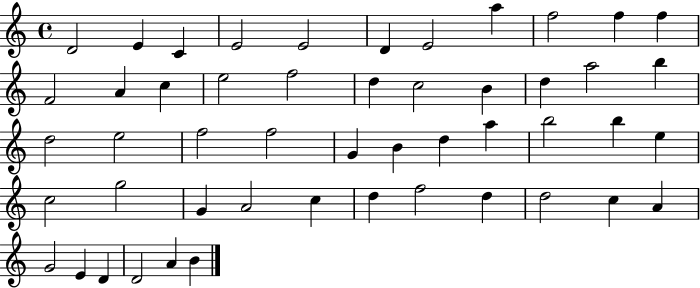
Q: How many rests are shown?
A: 0